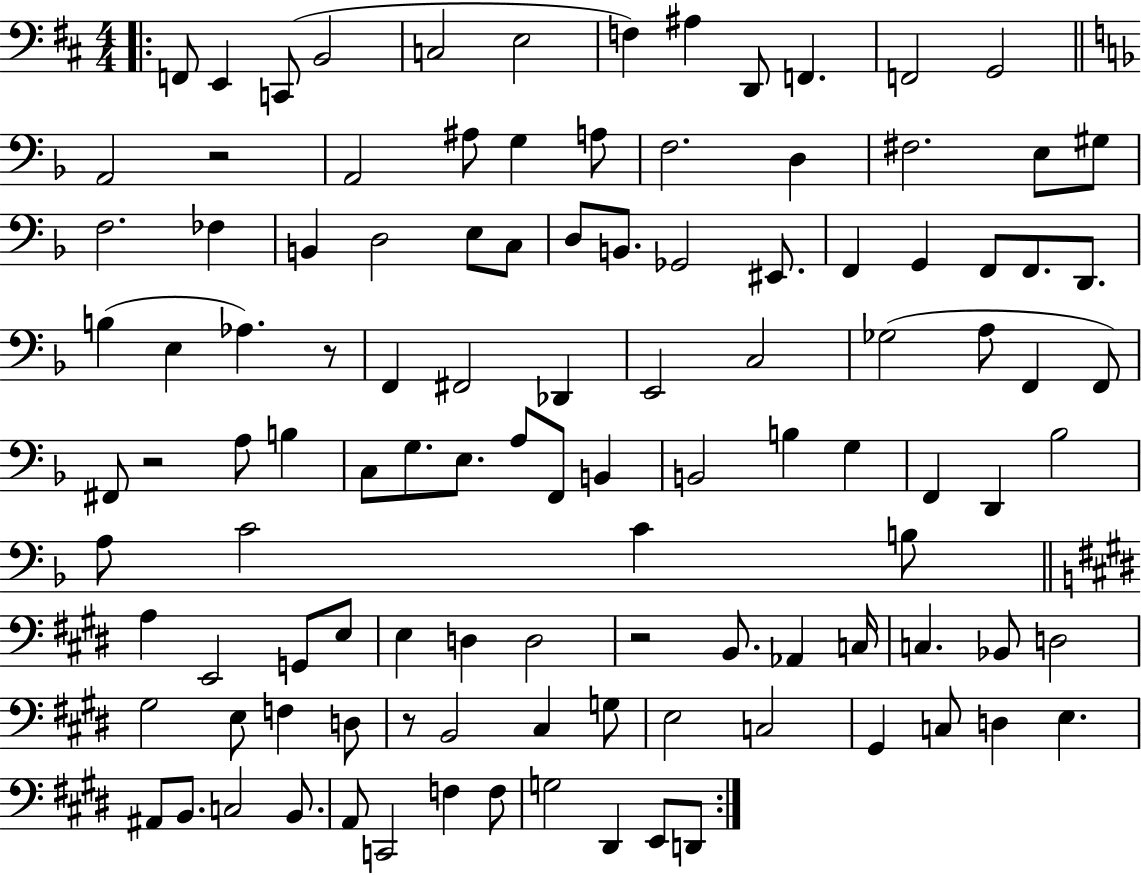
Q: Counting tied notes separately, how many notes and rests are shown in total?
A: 111